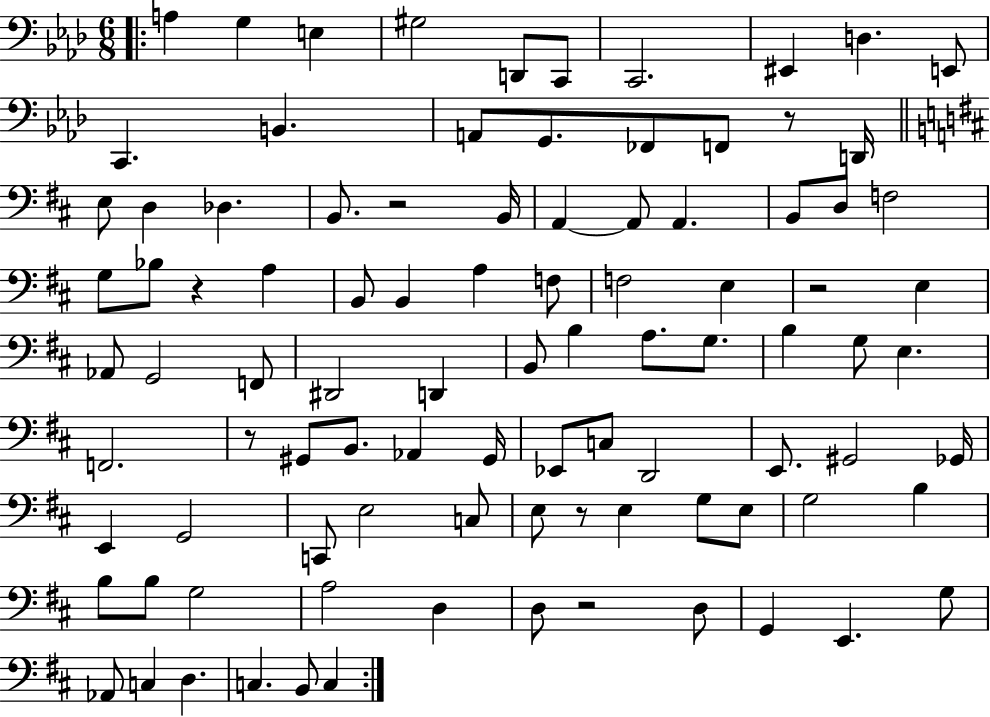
{
  \clef bass
  \numericTimeSignature
  \time 6/8
  \key aes \major
  \repeat volta 2 { \bar ".|:" a4 g4 e4 | gis2 d,8 c,8 | c,2. | eis,4 d4. e,8 | \break c,4. b,4. | a,8 g,8. fes,8 f,8 r8 d,16 | \bar "||" \break \key d \major e8 d4 des4. | b,8. r2 b,16 | a,4~ a,8 a,4. | b,8 d8 f2 | \break g8 bes8 r4 a4 | b,8 b,4 a4 f8 | f2 e4 | r2 e4 | \break aes,8 g,2 f,8 | dis,2 d,4 | b,8 b4 a8. g8. | b4 g8 e4. | \break f,2. | r8 gis,8 b,8. aes,4 gis,16 | ees,8 c8 d,2 | e,8. gis,2 ges,16 | \break e,4 g,2 | c,8 e2 c8 | e8 r8 e4 g8 e8 | g2 b4 | \break b8 b8 g2 | a2 d4 | d8 r2 d8 | g,4 e,4. g8 | \break aes,8 c4 d4. | c4. b,8 c4 | }
}